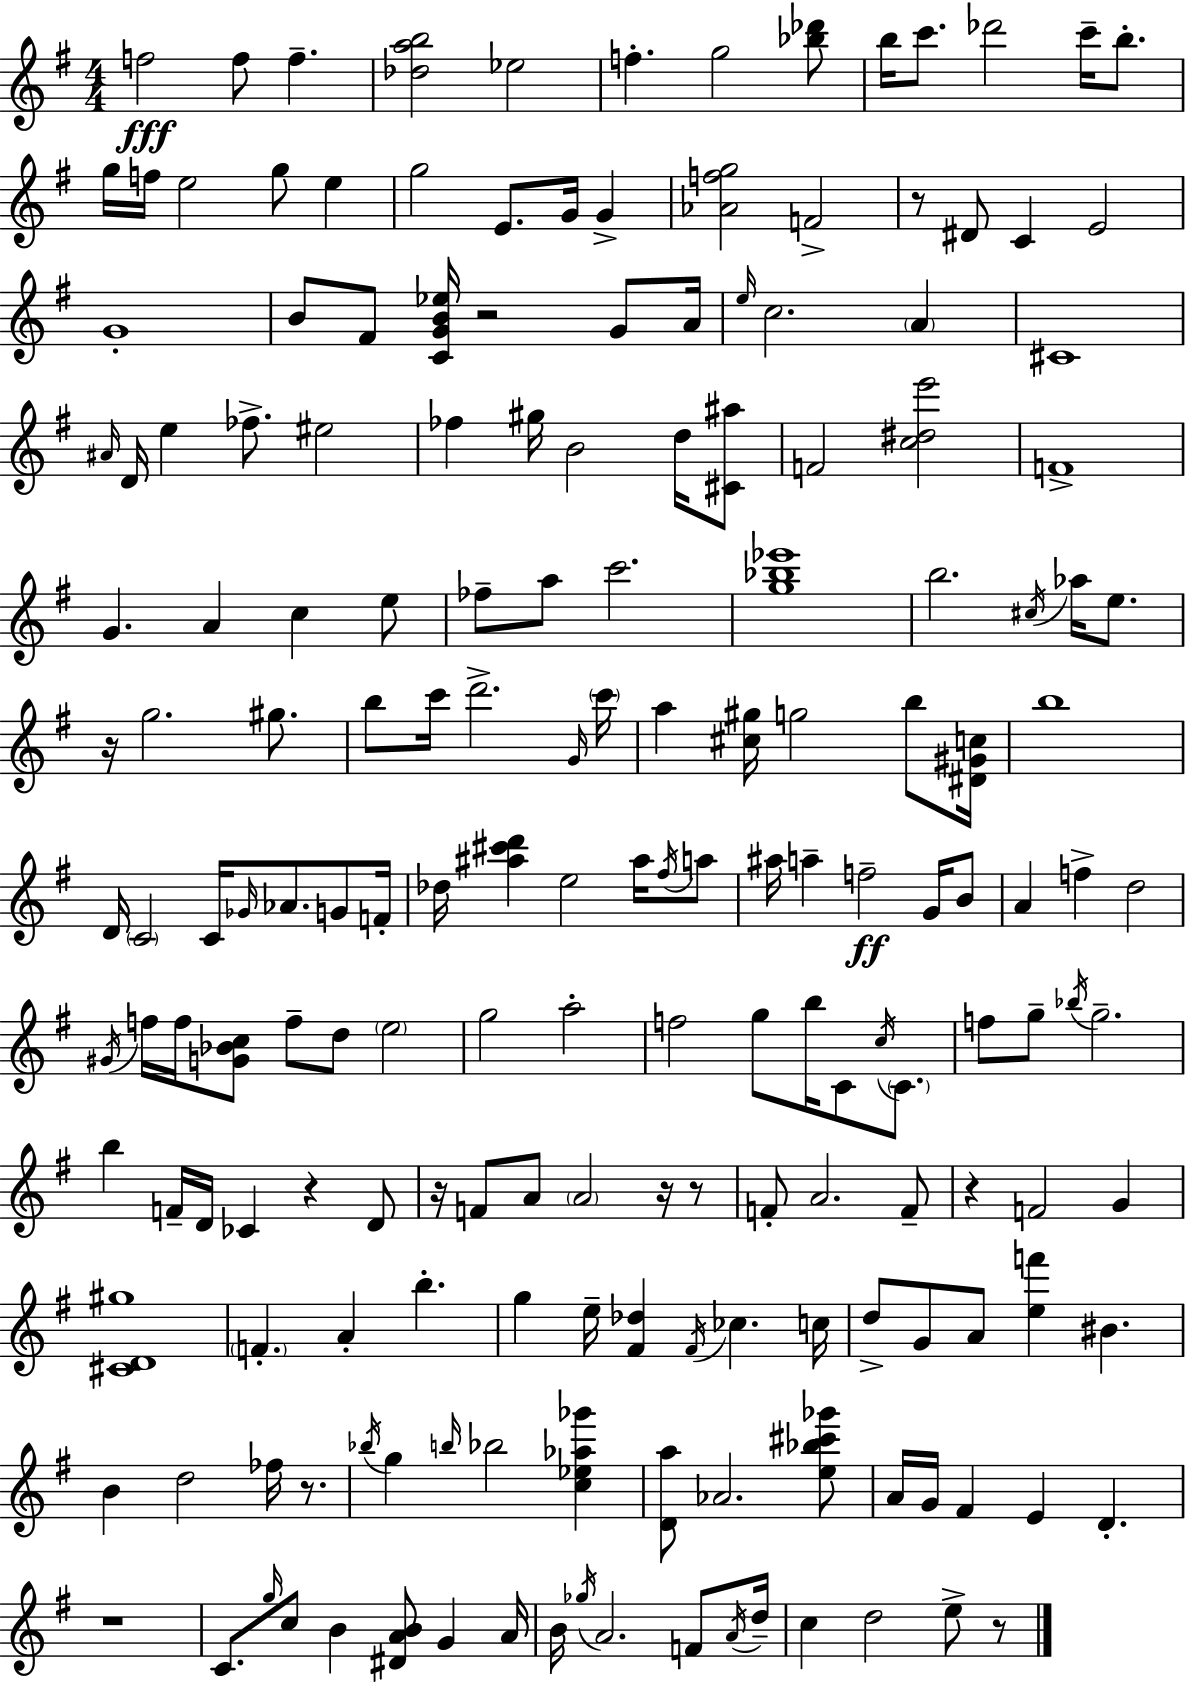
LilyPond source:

{
  \clef treble
  \numericTimeSignature
  \time 4/4
  \key e \minor
  f''2\fff f''8 f''4.-- | <des'' a'' b''>2 ees''2 | f''4.-. g''2 <bes'' des'''>8 | b''16 c'''8. des'''2 c'''16-- b''8.-. | \break g''16 f''16 e''2 g''8 e''4 | g''2 e'8. g'16 g'4-> | <aes' f'' g''>2 f'2-> | r8 dis'8 c'4 e'2 | \break g'1-. | b'8 fis'8 <c' g' b' ees''>16 r2 g'8 a'16 | \grace { e''16 } c''2. \parenthesize a'4 | cis'1 | \break \grace { ais'16 } d'16 e''4 fes''8.-> eis''2 | fes''4 gis''16 b'2 d''16 <cis' ais''>8 | f'2 <c'' dis'' e'''>2 | f'1-> | \break g'4. a'4 c''4 e''8 | fes''8-- a''8 c'''2. | <g'' bes'' ees'''>1 | b''2. \acciaccatura { cis''16 } aes''16 e''8. | \break r16 g''2. gis''8. | b''8 c'''16 d'''2.-> \grace { g'16 } \parenthesize c'''16 | a''4 <cis'' gis''>16 g''2 b''8 <dis' gis' c''>16 | b''1 | \break d'16 \parenthesize c'2 c'16 \grace { ges'16 } aes'8. g'8 f'16-. | des''16 <ais'' cis''' d'''>4 e''2 ais''16 \acciaccatura { fis''16 } a''8 | ais''16 a''4-- f''2--\ff g'16 b'8 | a'4 f''4-> d''2 | \break \acciaccatura { gis'16 } f''16 f''16 <g' bes' c''>8 f''8-- d''8 \parenthesize e''2 | g''2 a''2-. | f''2 g''8 b''16 c'8 \acciaccatura { c''16 } \parenthesize c'8. | f''8 g''8-- \acciaccatura { bes''16 } g''2.-- | \break b''4 f'16-- d'16 ces'4 r4 d'8 | r16 f'8 a'8 \parenthesize a'2 r16 r8 | f'8-. a'2. f'8-- | r4 f'2 g'4 | \break <cis' d' gis''>1 | \parenthesize f'4.-. a'4-. b''4.-. | g''4 e''16-- <fis' des''>4 \acciaccatura { fis'16 } ces''4. c''16 | d''8-> g'8 a'8 <e'' f'''>4 bis'4. | \break b'4 d''2 fes''16 r8. | \acciaccatura { bes''16 } g''4 \grace { b''16 } bes''2 <c'' ees'' aes'' ges'''>4 | <d' a''>8 aes'2. <e'' bes'' cis''' ges'''>8 | a'16 g'16 fis'4 e'4 d'4.-. | \break r1 | c'8. \grace { g''16 } c''8 b'4 <dis' a' b'>8 g'4 a'16 | b'16 \acciaccatura { ges''16 } a'2. f'8 \acciaccatura { a'16 } d''16-- | c''4 d''2 e''8-> r8 | \break \bar "|."
}